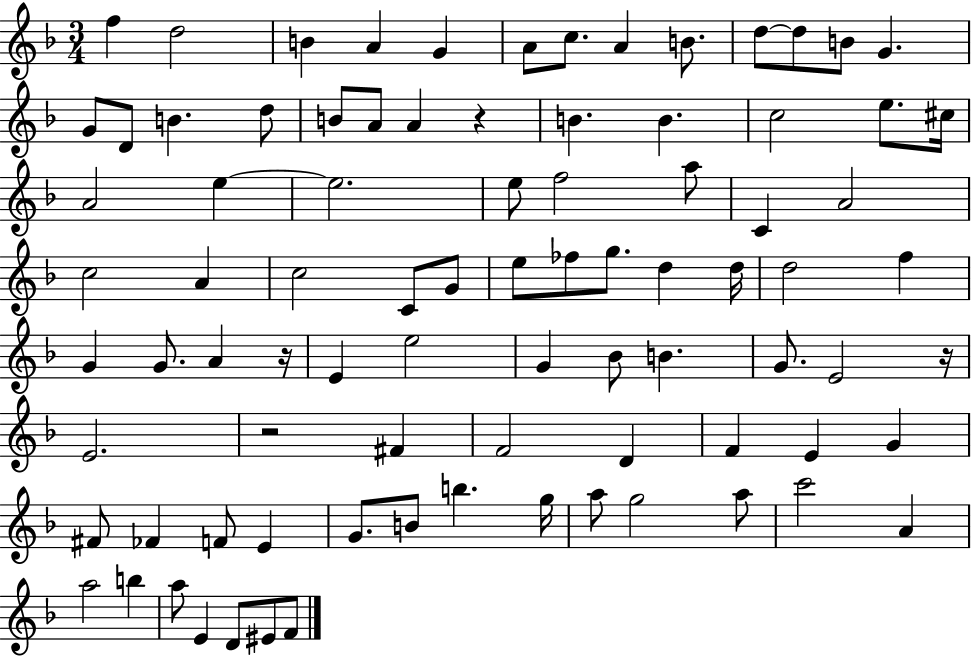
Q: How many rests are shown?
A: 4